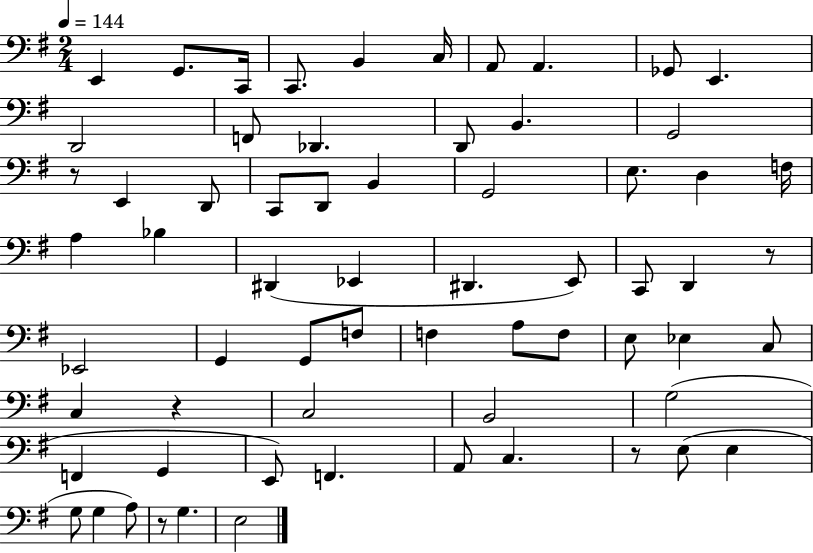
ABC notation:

X:1
T:
M:2/4
L:1/8
Q:1/4=144
K:G clef=bass
E,,2 G,,3/2 C,,/2 | C,,3/2 B,,2 C,/2 | A,, A,,3 | _G,, E,,3 |
D,,4 | =F,, _D,,3 | D,, B,,3 | G,,4 |
z E,,2 D,, | C,, D,, B,,2 | G,,4 | E,3/2 D,2 =F,/2 |
A,2 _B,2 | (^D,,2 _E,,2 | ^D,,3 E,,) | C,, D,,2 z |
_E,,4 | G,,2 G,, =F, | =F,2 A, =F, | E, _E,2 C, |
C,2 z2 | C,4 | B,,4 | (G,4 |
=F,,2 G,,2 | E,,) =F,,3 | A,, C,3 | z (E, E,2 |
G, G,2 A,) | z G,3 | E,4 |]